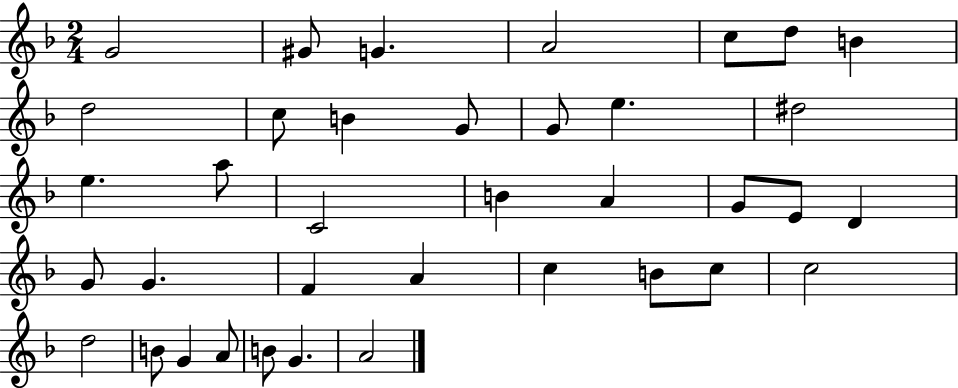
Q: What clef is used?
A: treble